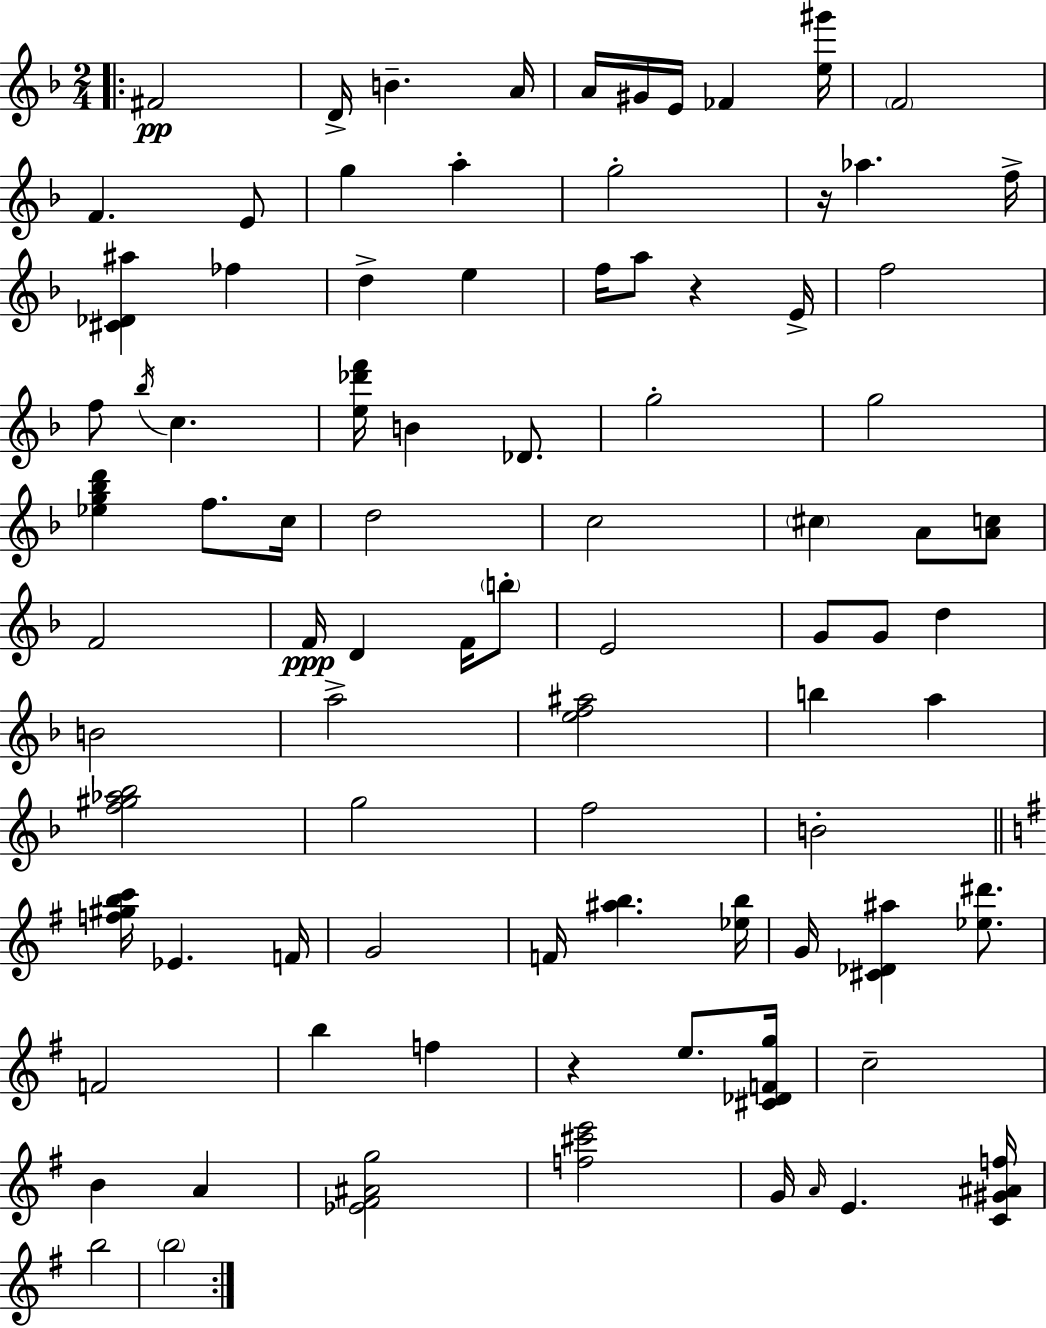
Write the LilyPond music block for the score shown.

{
  \clef treble
  \numericTimeSignature
  \time 2/4
  \key f \major
  \repeat volta 2 { \bar ".|:" fis'2\pp | d'16-> b'4.-- a'16 | a'16 gis'16 e'16 fes'4 <e'' gis'''>16 | \parenthesize f'2 | \break f'4. e'8 | g''4 a''4-. | g''2-. | r16 aes''4. f''16-> | \break <cis' des' ais''>4 fes''4 | d''4-> e''4 | f''16 a''8 r4 e'16-> | f''2 | \break f''8 \acciaccatura { bes''16 } c''4. | <e'' des''' f'''>16 b'4 des'8. | g''2-. | g''2 | \break <ees'' g'' bes'' d'''>4 f''8. c''16 | d''2 | c''2 | \parenthesize cis''4 a'8 <a' c''>8 | \break f'2 | f'16\ppp d'4 f'16 \parenthesize b''8-. | e'2 | g'8 g'8 d''4 | \break b'2 | a''2-> | <e'' f'' ais''>2 | b''4 a''4 | \break <f'' gis'' aes'' bes''>2 | g''2 | f''2 | b'2-. | \break \bar "||" \break \key g \major <f'' gis'' b'' c'''>16 ees'4. f'16 | g'2 | f'16 <ais'' b''>4. <ees'' b''>16 | g'16 <cis' des' ais''>4 <ees'' dis'''>8. | \break f'2 | b''4 f''4 | r4 e''8. <cis' des' f' g''>16 | c''2-- | \break b'4 a'4 | <ees' fis' ais' g''>2 | <f'' cis''' e'''>2 | g'16 \grace { a'16 } e'4. <c' gis' ais' f''>16 | \break b''2 | \parenthesize b''2 | }
}